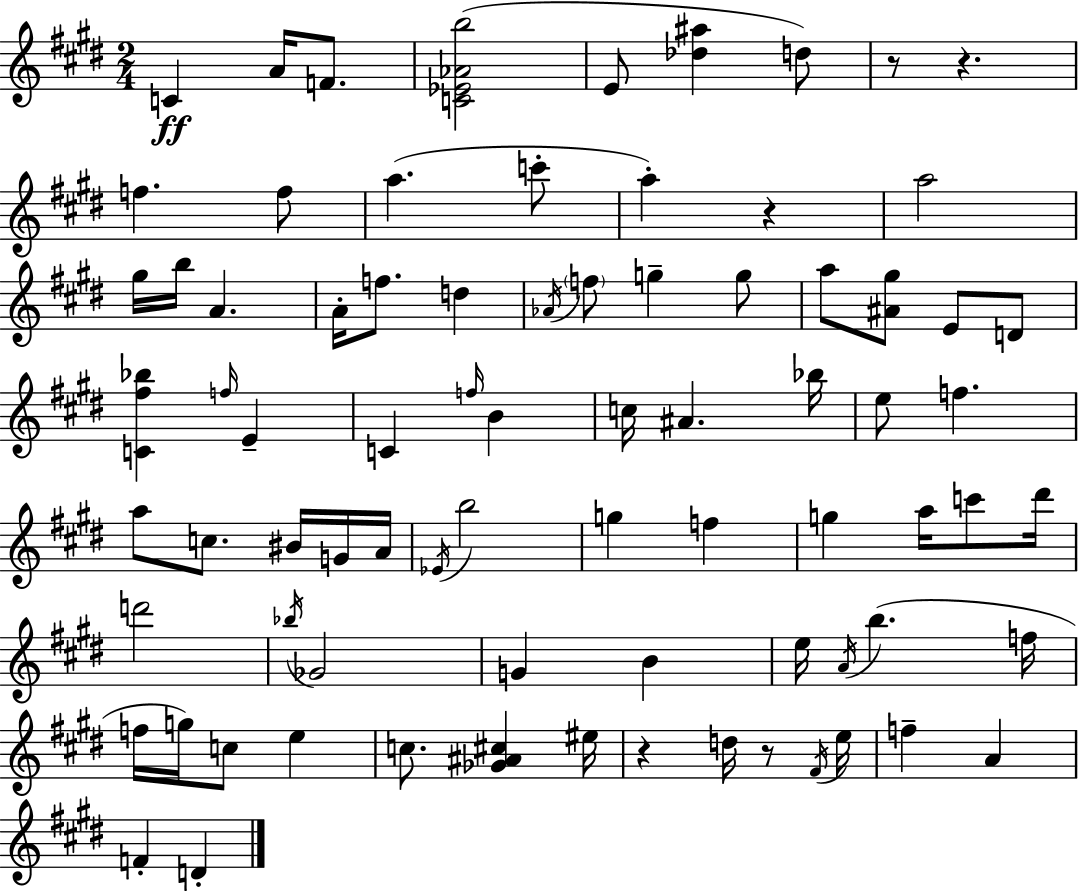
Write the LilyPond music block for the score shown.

{
  \clef treble
  \numericTimeSignature
  \time 2/4
  \key e \major
  c'4\ff a'16 f'8. | <c' ees' aes' b''>2( | e'8 <des'' ais''>4 d''8) | r8 r4. | \break f''4. f''8 | a''4.( c'''8-. | a''4-.) r4 | a''2 | \break gis''16 b''16 a'4. | a'16-. f''8. d''4 | \acciaccatura { aes'16 } \parenthesize f''8 g''4-- g''8 | a''8 <ais' gis''>8 e'8 d'8 | \break <c' fis'' bes''>4 \grace { f''16 } e'4-- | c'4 \grace { f''16 } b'4 | c''16 ais'4. bes''16 | e''8 f''4. | \break a''8 c''8. bis'16 g'16 a'16 | \acciaccatura { ees'16 } b''2 | g''4 f''4 | g''4 a''16 c'''8 dis'''16 | \break d'''2 | \acciaccatura { bes''16 } ges'2 | g'4 b'4 | e''16 \acciaccatura { a'16 } b''4.( f''16 | \break f''16 g''16) c''8 e''4 | c''8. <ges' ais' cis''>4 eis''16 | r4 d''16 r8 \acciaccatura { fis'16 } e''16 | f''4-- a'4 | \break f'4-. d'4-. | \bar "|."
}